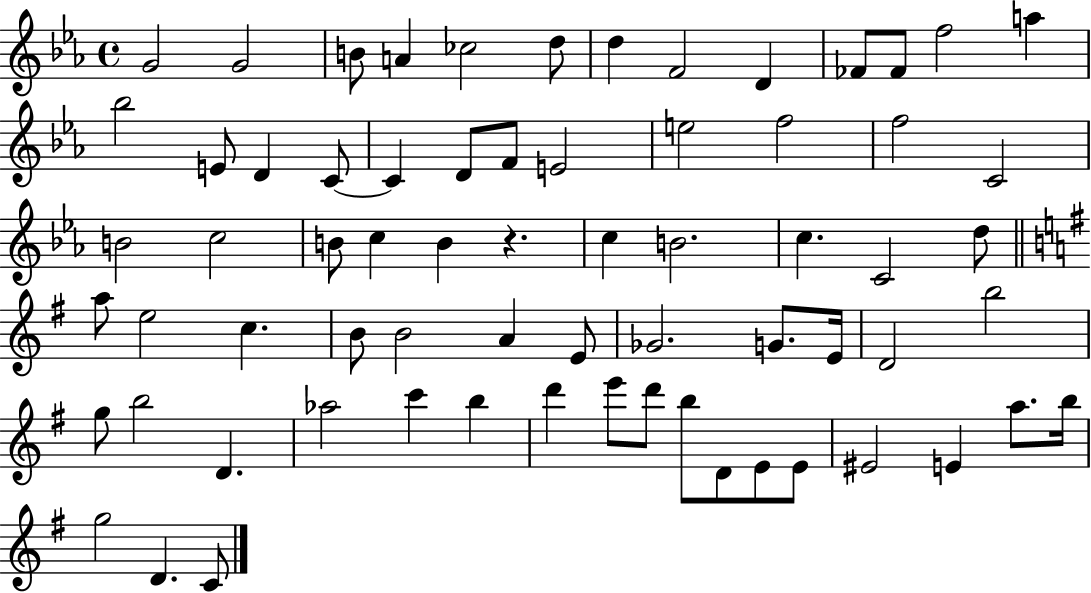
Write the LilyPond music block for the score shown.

{
  \clef treble
  \time 4/4
  \defaultTimeSignature
  \key ees \major
  g'2 g'2 | b'8 a'4 ces''2 d''8 | d''4 f'2 d'4 | fes'8 fes'8 f''2 a''4 | \break bes''2 e'8 d'4 c'8~ | c'4 d'8 f'8 e'2 | e''2 f''2 | f''2 c'2 | \break b'2 c''2 | b'8 c''4 b'4 r4. | c''4 b'2. | c''4. c'2 d''8 | \break \bar "||" \break \key g \major a''8 e''2 c''4. | b'8 b'2 a'4 e'8 | ges'2. g'8. e'16 | d'2 b''2 | \break g''8 b''2 d'4. | aes''2 c'''4 b''4 | d'''4 e'''8 d'''8 b''8 d'8 e'8 e'8 | eis'2 e'4 a''8. b''16 | \break g''2 d'4. c'8 | \bar "|."
}